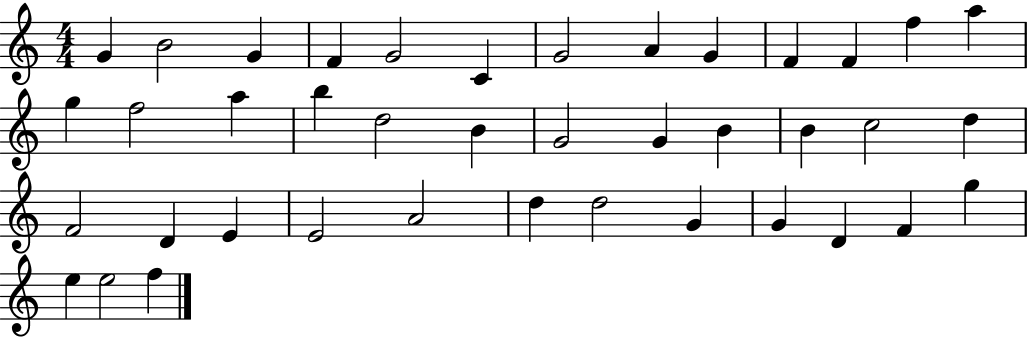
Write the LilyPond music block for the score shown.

{
  \clef treble
  \numericTimeSignature
  \time 4/4
  \key c \major
  g'4 b'2 g'4 | f'4 g'2 c'4 | g'2 a'4 g'4 | f'4 f'4 f''4 a''4 | \break g''4 f''2 a''4 | b''4 d''2 b'4 | g'2 g'4 b'4 | b'4 c''2 d''4 | \break f'2 d'4 e'4 | e'2 a'2 | d''4 d''2 g'4 | g'4 d'4 f'4 g''4 | \break e''4 e''2 f''4 | \bar "|."
}